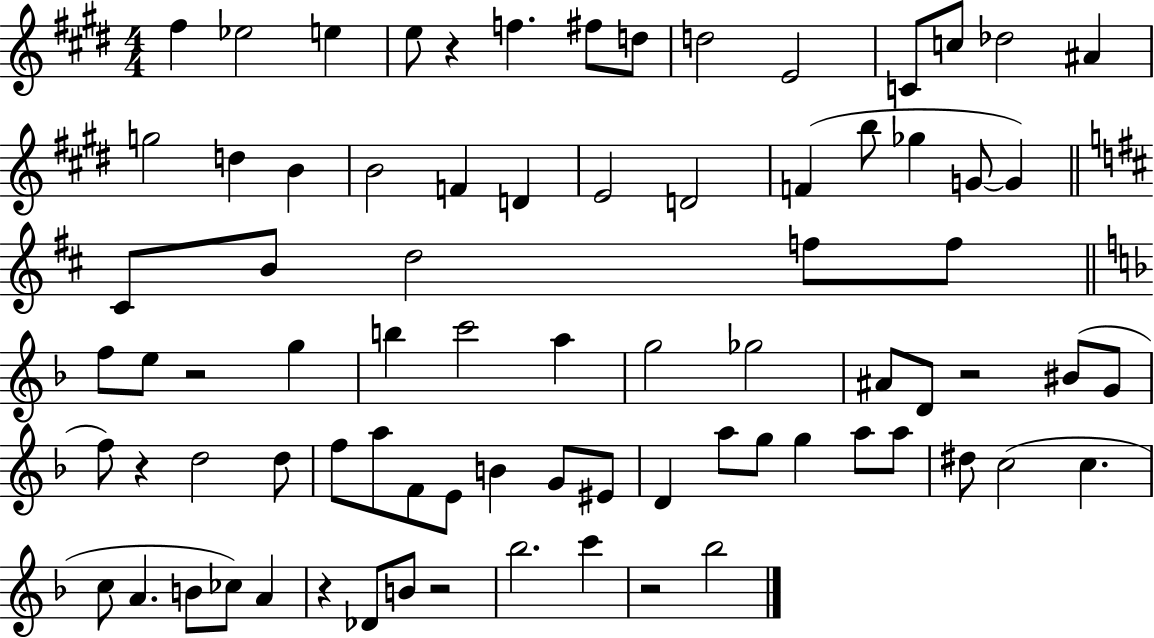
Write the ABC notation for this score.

X:1
T:
M:4/4
L:1/8
K:E
f2 _e4 =e2 | e z2 =f3 ^f =d | =d4 E4 | =C =c _d4 ^A2 |
=g4 =d2 B2 | B4 =F2 =D2 | E4 =D4 | (=F2 b _g2 =G- =G2) ||
K:D
C B d4 =f =f ||
K:F
f e z4 g2 | =b2 c'4 a2 | g4 _g4 | ^A D z4 (^B G |
f) z2 d4 d | f a F E =B2 G ^E | D2 a g g2 a a | ^d (c4 c3 |
c A3 =B _c) A2 | z2 _D =B z4 | b6 c'2 | z4 b4 |]